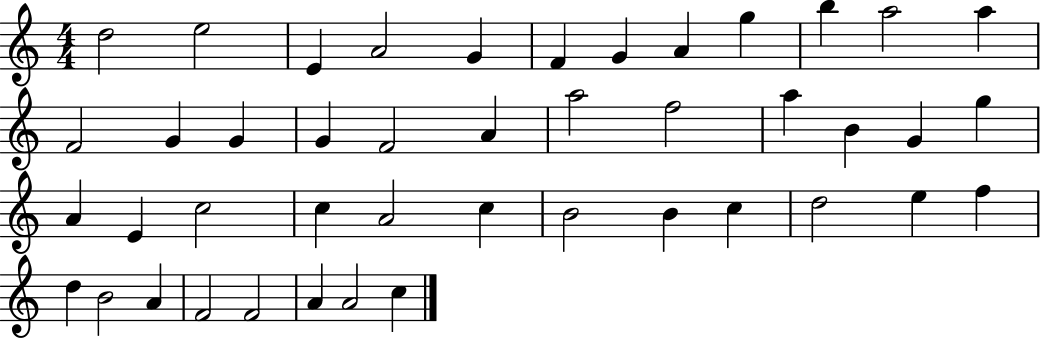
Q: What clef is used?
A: treble